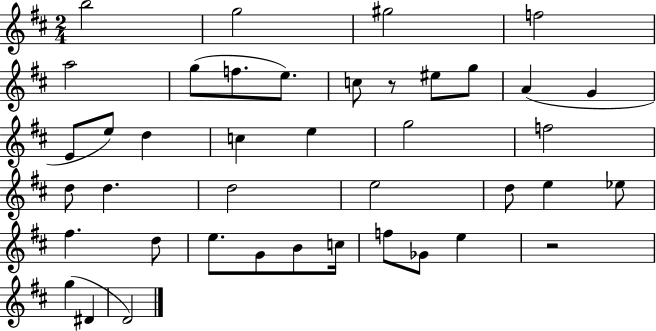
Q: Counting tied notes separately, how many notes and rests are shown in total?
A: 41